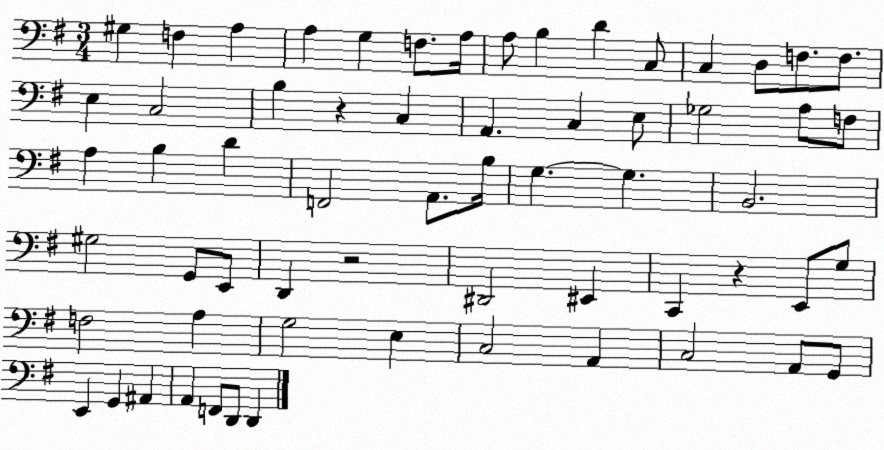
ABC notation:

X:1
T:
M:3/4
L:1/8
K:G clef=bass
^G,2 =F,2 A,2 | A,2 G,2 =F,3/2 A,/2 | A, B,2 D2 C, | C,2 D, =F,3/2 =F,3/2 |
E,2 C,4 | B,2 z2 C,2 | A,,3 C,2 E, | _G,4 A, =F, |
A,2 B,2 D2 | =F,,4 A,,3/2 B,/2 | G,3- G,3 | B,,6 |
^G,4 =G,, E,, | D,,2 z4 | ^D,,4 ^E,,2 | C,,2 z2 E,, G, |
=F,4 A,2 | G,4 E,2 | C,4 A,,2 | C,4 A,, G,, |
E,,2 G,,2 ^A,,2 | A,,2 =F,, D,, D,,2 |]